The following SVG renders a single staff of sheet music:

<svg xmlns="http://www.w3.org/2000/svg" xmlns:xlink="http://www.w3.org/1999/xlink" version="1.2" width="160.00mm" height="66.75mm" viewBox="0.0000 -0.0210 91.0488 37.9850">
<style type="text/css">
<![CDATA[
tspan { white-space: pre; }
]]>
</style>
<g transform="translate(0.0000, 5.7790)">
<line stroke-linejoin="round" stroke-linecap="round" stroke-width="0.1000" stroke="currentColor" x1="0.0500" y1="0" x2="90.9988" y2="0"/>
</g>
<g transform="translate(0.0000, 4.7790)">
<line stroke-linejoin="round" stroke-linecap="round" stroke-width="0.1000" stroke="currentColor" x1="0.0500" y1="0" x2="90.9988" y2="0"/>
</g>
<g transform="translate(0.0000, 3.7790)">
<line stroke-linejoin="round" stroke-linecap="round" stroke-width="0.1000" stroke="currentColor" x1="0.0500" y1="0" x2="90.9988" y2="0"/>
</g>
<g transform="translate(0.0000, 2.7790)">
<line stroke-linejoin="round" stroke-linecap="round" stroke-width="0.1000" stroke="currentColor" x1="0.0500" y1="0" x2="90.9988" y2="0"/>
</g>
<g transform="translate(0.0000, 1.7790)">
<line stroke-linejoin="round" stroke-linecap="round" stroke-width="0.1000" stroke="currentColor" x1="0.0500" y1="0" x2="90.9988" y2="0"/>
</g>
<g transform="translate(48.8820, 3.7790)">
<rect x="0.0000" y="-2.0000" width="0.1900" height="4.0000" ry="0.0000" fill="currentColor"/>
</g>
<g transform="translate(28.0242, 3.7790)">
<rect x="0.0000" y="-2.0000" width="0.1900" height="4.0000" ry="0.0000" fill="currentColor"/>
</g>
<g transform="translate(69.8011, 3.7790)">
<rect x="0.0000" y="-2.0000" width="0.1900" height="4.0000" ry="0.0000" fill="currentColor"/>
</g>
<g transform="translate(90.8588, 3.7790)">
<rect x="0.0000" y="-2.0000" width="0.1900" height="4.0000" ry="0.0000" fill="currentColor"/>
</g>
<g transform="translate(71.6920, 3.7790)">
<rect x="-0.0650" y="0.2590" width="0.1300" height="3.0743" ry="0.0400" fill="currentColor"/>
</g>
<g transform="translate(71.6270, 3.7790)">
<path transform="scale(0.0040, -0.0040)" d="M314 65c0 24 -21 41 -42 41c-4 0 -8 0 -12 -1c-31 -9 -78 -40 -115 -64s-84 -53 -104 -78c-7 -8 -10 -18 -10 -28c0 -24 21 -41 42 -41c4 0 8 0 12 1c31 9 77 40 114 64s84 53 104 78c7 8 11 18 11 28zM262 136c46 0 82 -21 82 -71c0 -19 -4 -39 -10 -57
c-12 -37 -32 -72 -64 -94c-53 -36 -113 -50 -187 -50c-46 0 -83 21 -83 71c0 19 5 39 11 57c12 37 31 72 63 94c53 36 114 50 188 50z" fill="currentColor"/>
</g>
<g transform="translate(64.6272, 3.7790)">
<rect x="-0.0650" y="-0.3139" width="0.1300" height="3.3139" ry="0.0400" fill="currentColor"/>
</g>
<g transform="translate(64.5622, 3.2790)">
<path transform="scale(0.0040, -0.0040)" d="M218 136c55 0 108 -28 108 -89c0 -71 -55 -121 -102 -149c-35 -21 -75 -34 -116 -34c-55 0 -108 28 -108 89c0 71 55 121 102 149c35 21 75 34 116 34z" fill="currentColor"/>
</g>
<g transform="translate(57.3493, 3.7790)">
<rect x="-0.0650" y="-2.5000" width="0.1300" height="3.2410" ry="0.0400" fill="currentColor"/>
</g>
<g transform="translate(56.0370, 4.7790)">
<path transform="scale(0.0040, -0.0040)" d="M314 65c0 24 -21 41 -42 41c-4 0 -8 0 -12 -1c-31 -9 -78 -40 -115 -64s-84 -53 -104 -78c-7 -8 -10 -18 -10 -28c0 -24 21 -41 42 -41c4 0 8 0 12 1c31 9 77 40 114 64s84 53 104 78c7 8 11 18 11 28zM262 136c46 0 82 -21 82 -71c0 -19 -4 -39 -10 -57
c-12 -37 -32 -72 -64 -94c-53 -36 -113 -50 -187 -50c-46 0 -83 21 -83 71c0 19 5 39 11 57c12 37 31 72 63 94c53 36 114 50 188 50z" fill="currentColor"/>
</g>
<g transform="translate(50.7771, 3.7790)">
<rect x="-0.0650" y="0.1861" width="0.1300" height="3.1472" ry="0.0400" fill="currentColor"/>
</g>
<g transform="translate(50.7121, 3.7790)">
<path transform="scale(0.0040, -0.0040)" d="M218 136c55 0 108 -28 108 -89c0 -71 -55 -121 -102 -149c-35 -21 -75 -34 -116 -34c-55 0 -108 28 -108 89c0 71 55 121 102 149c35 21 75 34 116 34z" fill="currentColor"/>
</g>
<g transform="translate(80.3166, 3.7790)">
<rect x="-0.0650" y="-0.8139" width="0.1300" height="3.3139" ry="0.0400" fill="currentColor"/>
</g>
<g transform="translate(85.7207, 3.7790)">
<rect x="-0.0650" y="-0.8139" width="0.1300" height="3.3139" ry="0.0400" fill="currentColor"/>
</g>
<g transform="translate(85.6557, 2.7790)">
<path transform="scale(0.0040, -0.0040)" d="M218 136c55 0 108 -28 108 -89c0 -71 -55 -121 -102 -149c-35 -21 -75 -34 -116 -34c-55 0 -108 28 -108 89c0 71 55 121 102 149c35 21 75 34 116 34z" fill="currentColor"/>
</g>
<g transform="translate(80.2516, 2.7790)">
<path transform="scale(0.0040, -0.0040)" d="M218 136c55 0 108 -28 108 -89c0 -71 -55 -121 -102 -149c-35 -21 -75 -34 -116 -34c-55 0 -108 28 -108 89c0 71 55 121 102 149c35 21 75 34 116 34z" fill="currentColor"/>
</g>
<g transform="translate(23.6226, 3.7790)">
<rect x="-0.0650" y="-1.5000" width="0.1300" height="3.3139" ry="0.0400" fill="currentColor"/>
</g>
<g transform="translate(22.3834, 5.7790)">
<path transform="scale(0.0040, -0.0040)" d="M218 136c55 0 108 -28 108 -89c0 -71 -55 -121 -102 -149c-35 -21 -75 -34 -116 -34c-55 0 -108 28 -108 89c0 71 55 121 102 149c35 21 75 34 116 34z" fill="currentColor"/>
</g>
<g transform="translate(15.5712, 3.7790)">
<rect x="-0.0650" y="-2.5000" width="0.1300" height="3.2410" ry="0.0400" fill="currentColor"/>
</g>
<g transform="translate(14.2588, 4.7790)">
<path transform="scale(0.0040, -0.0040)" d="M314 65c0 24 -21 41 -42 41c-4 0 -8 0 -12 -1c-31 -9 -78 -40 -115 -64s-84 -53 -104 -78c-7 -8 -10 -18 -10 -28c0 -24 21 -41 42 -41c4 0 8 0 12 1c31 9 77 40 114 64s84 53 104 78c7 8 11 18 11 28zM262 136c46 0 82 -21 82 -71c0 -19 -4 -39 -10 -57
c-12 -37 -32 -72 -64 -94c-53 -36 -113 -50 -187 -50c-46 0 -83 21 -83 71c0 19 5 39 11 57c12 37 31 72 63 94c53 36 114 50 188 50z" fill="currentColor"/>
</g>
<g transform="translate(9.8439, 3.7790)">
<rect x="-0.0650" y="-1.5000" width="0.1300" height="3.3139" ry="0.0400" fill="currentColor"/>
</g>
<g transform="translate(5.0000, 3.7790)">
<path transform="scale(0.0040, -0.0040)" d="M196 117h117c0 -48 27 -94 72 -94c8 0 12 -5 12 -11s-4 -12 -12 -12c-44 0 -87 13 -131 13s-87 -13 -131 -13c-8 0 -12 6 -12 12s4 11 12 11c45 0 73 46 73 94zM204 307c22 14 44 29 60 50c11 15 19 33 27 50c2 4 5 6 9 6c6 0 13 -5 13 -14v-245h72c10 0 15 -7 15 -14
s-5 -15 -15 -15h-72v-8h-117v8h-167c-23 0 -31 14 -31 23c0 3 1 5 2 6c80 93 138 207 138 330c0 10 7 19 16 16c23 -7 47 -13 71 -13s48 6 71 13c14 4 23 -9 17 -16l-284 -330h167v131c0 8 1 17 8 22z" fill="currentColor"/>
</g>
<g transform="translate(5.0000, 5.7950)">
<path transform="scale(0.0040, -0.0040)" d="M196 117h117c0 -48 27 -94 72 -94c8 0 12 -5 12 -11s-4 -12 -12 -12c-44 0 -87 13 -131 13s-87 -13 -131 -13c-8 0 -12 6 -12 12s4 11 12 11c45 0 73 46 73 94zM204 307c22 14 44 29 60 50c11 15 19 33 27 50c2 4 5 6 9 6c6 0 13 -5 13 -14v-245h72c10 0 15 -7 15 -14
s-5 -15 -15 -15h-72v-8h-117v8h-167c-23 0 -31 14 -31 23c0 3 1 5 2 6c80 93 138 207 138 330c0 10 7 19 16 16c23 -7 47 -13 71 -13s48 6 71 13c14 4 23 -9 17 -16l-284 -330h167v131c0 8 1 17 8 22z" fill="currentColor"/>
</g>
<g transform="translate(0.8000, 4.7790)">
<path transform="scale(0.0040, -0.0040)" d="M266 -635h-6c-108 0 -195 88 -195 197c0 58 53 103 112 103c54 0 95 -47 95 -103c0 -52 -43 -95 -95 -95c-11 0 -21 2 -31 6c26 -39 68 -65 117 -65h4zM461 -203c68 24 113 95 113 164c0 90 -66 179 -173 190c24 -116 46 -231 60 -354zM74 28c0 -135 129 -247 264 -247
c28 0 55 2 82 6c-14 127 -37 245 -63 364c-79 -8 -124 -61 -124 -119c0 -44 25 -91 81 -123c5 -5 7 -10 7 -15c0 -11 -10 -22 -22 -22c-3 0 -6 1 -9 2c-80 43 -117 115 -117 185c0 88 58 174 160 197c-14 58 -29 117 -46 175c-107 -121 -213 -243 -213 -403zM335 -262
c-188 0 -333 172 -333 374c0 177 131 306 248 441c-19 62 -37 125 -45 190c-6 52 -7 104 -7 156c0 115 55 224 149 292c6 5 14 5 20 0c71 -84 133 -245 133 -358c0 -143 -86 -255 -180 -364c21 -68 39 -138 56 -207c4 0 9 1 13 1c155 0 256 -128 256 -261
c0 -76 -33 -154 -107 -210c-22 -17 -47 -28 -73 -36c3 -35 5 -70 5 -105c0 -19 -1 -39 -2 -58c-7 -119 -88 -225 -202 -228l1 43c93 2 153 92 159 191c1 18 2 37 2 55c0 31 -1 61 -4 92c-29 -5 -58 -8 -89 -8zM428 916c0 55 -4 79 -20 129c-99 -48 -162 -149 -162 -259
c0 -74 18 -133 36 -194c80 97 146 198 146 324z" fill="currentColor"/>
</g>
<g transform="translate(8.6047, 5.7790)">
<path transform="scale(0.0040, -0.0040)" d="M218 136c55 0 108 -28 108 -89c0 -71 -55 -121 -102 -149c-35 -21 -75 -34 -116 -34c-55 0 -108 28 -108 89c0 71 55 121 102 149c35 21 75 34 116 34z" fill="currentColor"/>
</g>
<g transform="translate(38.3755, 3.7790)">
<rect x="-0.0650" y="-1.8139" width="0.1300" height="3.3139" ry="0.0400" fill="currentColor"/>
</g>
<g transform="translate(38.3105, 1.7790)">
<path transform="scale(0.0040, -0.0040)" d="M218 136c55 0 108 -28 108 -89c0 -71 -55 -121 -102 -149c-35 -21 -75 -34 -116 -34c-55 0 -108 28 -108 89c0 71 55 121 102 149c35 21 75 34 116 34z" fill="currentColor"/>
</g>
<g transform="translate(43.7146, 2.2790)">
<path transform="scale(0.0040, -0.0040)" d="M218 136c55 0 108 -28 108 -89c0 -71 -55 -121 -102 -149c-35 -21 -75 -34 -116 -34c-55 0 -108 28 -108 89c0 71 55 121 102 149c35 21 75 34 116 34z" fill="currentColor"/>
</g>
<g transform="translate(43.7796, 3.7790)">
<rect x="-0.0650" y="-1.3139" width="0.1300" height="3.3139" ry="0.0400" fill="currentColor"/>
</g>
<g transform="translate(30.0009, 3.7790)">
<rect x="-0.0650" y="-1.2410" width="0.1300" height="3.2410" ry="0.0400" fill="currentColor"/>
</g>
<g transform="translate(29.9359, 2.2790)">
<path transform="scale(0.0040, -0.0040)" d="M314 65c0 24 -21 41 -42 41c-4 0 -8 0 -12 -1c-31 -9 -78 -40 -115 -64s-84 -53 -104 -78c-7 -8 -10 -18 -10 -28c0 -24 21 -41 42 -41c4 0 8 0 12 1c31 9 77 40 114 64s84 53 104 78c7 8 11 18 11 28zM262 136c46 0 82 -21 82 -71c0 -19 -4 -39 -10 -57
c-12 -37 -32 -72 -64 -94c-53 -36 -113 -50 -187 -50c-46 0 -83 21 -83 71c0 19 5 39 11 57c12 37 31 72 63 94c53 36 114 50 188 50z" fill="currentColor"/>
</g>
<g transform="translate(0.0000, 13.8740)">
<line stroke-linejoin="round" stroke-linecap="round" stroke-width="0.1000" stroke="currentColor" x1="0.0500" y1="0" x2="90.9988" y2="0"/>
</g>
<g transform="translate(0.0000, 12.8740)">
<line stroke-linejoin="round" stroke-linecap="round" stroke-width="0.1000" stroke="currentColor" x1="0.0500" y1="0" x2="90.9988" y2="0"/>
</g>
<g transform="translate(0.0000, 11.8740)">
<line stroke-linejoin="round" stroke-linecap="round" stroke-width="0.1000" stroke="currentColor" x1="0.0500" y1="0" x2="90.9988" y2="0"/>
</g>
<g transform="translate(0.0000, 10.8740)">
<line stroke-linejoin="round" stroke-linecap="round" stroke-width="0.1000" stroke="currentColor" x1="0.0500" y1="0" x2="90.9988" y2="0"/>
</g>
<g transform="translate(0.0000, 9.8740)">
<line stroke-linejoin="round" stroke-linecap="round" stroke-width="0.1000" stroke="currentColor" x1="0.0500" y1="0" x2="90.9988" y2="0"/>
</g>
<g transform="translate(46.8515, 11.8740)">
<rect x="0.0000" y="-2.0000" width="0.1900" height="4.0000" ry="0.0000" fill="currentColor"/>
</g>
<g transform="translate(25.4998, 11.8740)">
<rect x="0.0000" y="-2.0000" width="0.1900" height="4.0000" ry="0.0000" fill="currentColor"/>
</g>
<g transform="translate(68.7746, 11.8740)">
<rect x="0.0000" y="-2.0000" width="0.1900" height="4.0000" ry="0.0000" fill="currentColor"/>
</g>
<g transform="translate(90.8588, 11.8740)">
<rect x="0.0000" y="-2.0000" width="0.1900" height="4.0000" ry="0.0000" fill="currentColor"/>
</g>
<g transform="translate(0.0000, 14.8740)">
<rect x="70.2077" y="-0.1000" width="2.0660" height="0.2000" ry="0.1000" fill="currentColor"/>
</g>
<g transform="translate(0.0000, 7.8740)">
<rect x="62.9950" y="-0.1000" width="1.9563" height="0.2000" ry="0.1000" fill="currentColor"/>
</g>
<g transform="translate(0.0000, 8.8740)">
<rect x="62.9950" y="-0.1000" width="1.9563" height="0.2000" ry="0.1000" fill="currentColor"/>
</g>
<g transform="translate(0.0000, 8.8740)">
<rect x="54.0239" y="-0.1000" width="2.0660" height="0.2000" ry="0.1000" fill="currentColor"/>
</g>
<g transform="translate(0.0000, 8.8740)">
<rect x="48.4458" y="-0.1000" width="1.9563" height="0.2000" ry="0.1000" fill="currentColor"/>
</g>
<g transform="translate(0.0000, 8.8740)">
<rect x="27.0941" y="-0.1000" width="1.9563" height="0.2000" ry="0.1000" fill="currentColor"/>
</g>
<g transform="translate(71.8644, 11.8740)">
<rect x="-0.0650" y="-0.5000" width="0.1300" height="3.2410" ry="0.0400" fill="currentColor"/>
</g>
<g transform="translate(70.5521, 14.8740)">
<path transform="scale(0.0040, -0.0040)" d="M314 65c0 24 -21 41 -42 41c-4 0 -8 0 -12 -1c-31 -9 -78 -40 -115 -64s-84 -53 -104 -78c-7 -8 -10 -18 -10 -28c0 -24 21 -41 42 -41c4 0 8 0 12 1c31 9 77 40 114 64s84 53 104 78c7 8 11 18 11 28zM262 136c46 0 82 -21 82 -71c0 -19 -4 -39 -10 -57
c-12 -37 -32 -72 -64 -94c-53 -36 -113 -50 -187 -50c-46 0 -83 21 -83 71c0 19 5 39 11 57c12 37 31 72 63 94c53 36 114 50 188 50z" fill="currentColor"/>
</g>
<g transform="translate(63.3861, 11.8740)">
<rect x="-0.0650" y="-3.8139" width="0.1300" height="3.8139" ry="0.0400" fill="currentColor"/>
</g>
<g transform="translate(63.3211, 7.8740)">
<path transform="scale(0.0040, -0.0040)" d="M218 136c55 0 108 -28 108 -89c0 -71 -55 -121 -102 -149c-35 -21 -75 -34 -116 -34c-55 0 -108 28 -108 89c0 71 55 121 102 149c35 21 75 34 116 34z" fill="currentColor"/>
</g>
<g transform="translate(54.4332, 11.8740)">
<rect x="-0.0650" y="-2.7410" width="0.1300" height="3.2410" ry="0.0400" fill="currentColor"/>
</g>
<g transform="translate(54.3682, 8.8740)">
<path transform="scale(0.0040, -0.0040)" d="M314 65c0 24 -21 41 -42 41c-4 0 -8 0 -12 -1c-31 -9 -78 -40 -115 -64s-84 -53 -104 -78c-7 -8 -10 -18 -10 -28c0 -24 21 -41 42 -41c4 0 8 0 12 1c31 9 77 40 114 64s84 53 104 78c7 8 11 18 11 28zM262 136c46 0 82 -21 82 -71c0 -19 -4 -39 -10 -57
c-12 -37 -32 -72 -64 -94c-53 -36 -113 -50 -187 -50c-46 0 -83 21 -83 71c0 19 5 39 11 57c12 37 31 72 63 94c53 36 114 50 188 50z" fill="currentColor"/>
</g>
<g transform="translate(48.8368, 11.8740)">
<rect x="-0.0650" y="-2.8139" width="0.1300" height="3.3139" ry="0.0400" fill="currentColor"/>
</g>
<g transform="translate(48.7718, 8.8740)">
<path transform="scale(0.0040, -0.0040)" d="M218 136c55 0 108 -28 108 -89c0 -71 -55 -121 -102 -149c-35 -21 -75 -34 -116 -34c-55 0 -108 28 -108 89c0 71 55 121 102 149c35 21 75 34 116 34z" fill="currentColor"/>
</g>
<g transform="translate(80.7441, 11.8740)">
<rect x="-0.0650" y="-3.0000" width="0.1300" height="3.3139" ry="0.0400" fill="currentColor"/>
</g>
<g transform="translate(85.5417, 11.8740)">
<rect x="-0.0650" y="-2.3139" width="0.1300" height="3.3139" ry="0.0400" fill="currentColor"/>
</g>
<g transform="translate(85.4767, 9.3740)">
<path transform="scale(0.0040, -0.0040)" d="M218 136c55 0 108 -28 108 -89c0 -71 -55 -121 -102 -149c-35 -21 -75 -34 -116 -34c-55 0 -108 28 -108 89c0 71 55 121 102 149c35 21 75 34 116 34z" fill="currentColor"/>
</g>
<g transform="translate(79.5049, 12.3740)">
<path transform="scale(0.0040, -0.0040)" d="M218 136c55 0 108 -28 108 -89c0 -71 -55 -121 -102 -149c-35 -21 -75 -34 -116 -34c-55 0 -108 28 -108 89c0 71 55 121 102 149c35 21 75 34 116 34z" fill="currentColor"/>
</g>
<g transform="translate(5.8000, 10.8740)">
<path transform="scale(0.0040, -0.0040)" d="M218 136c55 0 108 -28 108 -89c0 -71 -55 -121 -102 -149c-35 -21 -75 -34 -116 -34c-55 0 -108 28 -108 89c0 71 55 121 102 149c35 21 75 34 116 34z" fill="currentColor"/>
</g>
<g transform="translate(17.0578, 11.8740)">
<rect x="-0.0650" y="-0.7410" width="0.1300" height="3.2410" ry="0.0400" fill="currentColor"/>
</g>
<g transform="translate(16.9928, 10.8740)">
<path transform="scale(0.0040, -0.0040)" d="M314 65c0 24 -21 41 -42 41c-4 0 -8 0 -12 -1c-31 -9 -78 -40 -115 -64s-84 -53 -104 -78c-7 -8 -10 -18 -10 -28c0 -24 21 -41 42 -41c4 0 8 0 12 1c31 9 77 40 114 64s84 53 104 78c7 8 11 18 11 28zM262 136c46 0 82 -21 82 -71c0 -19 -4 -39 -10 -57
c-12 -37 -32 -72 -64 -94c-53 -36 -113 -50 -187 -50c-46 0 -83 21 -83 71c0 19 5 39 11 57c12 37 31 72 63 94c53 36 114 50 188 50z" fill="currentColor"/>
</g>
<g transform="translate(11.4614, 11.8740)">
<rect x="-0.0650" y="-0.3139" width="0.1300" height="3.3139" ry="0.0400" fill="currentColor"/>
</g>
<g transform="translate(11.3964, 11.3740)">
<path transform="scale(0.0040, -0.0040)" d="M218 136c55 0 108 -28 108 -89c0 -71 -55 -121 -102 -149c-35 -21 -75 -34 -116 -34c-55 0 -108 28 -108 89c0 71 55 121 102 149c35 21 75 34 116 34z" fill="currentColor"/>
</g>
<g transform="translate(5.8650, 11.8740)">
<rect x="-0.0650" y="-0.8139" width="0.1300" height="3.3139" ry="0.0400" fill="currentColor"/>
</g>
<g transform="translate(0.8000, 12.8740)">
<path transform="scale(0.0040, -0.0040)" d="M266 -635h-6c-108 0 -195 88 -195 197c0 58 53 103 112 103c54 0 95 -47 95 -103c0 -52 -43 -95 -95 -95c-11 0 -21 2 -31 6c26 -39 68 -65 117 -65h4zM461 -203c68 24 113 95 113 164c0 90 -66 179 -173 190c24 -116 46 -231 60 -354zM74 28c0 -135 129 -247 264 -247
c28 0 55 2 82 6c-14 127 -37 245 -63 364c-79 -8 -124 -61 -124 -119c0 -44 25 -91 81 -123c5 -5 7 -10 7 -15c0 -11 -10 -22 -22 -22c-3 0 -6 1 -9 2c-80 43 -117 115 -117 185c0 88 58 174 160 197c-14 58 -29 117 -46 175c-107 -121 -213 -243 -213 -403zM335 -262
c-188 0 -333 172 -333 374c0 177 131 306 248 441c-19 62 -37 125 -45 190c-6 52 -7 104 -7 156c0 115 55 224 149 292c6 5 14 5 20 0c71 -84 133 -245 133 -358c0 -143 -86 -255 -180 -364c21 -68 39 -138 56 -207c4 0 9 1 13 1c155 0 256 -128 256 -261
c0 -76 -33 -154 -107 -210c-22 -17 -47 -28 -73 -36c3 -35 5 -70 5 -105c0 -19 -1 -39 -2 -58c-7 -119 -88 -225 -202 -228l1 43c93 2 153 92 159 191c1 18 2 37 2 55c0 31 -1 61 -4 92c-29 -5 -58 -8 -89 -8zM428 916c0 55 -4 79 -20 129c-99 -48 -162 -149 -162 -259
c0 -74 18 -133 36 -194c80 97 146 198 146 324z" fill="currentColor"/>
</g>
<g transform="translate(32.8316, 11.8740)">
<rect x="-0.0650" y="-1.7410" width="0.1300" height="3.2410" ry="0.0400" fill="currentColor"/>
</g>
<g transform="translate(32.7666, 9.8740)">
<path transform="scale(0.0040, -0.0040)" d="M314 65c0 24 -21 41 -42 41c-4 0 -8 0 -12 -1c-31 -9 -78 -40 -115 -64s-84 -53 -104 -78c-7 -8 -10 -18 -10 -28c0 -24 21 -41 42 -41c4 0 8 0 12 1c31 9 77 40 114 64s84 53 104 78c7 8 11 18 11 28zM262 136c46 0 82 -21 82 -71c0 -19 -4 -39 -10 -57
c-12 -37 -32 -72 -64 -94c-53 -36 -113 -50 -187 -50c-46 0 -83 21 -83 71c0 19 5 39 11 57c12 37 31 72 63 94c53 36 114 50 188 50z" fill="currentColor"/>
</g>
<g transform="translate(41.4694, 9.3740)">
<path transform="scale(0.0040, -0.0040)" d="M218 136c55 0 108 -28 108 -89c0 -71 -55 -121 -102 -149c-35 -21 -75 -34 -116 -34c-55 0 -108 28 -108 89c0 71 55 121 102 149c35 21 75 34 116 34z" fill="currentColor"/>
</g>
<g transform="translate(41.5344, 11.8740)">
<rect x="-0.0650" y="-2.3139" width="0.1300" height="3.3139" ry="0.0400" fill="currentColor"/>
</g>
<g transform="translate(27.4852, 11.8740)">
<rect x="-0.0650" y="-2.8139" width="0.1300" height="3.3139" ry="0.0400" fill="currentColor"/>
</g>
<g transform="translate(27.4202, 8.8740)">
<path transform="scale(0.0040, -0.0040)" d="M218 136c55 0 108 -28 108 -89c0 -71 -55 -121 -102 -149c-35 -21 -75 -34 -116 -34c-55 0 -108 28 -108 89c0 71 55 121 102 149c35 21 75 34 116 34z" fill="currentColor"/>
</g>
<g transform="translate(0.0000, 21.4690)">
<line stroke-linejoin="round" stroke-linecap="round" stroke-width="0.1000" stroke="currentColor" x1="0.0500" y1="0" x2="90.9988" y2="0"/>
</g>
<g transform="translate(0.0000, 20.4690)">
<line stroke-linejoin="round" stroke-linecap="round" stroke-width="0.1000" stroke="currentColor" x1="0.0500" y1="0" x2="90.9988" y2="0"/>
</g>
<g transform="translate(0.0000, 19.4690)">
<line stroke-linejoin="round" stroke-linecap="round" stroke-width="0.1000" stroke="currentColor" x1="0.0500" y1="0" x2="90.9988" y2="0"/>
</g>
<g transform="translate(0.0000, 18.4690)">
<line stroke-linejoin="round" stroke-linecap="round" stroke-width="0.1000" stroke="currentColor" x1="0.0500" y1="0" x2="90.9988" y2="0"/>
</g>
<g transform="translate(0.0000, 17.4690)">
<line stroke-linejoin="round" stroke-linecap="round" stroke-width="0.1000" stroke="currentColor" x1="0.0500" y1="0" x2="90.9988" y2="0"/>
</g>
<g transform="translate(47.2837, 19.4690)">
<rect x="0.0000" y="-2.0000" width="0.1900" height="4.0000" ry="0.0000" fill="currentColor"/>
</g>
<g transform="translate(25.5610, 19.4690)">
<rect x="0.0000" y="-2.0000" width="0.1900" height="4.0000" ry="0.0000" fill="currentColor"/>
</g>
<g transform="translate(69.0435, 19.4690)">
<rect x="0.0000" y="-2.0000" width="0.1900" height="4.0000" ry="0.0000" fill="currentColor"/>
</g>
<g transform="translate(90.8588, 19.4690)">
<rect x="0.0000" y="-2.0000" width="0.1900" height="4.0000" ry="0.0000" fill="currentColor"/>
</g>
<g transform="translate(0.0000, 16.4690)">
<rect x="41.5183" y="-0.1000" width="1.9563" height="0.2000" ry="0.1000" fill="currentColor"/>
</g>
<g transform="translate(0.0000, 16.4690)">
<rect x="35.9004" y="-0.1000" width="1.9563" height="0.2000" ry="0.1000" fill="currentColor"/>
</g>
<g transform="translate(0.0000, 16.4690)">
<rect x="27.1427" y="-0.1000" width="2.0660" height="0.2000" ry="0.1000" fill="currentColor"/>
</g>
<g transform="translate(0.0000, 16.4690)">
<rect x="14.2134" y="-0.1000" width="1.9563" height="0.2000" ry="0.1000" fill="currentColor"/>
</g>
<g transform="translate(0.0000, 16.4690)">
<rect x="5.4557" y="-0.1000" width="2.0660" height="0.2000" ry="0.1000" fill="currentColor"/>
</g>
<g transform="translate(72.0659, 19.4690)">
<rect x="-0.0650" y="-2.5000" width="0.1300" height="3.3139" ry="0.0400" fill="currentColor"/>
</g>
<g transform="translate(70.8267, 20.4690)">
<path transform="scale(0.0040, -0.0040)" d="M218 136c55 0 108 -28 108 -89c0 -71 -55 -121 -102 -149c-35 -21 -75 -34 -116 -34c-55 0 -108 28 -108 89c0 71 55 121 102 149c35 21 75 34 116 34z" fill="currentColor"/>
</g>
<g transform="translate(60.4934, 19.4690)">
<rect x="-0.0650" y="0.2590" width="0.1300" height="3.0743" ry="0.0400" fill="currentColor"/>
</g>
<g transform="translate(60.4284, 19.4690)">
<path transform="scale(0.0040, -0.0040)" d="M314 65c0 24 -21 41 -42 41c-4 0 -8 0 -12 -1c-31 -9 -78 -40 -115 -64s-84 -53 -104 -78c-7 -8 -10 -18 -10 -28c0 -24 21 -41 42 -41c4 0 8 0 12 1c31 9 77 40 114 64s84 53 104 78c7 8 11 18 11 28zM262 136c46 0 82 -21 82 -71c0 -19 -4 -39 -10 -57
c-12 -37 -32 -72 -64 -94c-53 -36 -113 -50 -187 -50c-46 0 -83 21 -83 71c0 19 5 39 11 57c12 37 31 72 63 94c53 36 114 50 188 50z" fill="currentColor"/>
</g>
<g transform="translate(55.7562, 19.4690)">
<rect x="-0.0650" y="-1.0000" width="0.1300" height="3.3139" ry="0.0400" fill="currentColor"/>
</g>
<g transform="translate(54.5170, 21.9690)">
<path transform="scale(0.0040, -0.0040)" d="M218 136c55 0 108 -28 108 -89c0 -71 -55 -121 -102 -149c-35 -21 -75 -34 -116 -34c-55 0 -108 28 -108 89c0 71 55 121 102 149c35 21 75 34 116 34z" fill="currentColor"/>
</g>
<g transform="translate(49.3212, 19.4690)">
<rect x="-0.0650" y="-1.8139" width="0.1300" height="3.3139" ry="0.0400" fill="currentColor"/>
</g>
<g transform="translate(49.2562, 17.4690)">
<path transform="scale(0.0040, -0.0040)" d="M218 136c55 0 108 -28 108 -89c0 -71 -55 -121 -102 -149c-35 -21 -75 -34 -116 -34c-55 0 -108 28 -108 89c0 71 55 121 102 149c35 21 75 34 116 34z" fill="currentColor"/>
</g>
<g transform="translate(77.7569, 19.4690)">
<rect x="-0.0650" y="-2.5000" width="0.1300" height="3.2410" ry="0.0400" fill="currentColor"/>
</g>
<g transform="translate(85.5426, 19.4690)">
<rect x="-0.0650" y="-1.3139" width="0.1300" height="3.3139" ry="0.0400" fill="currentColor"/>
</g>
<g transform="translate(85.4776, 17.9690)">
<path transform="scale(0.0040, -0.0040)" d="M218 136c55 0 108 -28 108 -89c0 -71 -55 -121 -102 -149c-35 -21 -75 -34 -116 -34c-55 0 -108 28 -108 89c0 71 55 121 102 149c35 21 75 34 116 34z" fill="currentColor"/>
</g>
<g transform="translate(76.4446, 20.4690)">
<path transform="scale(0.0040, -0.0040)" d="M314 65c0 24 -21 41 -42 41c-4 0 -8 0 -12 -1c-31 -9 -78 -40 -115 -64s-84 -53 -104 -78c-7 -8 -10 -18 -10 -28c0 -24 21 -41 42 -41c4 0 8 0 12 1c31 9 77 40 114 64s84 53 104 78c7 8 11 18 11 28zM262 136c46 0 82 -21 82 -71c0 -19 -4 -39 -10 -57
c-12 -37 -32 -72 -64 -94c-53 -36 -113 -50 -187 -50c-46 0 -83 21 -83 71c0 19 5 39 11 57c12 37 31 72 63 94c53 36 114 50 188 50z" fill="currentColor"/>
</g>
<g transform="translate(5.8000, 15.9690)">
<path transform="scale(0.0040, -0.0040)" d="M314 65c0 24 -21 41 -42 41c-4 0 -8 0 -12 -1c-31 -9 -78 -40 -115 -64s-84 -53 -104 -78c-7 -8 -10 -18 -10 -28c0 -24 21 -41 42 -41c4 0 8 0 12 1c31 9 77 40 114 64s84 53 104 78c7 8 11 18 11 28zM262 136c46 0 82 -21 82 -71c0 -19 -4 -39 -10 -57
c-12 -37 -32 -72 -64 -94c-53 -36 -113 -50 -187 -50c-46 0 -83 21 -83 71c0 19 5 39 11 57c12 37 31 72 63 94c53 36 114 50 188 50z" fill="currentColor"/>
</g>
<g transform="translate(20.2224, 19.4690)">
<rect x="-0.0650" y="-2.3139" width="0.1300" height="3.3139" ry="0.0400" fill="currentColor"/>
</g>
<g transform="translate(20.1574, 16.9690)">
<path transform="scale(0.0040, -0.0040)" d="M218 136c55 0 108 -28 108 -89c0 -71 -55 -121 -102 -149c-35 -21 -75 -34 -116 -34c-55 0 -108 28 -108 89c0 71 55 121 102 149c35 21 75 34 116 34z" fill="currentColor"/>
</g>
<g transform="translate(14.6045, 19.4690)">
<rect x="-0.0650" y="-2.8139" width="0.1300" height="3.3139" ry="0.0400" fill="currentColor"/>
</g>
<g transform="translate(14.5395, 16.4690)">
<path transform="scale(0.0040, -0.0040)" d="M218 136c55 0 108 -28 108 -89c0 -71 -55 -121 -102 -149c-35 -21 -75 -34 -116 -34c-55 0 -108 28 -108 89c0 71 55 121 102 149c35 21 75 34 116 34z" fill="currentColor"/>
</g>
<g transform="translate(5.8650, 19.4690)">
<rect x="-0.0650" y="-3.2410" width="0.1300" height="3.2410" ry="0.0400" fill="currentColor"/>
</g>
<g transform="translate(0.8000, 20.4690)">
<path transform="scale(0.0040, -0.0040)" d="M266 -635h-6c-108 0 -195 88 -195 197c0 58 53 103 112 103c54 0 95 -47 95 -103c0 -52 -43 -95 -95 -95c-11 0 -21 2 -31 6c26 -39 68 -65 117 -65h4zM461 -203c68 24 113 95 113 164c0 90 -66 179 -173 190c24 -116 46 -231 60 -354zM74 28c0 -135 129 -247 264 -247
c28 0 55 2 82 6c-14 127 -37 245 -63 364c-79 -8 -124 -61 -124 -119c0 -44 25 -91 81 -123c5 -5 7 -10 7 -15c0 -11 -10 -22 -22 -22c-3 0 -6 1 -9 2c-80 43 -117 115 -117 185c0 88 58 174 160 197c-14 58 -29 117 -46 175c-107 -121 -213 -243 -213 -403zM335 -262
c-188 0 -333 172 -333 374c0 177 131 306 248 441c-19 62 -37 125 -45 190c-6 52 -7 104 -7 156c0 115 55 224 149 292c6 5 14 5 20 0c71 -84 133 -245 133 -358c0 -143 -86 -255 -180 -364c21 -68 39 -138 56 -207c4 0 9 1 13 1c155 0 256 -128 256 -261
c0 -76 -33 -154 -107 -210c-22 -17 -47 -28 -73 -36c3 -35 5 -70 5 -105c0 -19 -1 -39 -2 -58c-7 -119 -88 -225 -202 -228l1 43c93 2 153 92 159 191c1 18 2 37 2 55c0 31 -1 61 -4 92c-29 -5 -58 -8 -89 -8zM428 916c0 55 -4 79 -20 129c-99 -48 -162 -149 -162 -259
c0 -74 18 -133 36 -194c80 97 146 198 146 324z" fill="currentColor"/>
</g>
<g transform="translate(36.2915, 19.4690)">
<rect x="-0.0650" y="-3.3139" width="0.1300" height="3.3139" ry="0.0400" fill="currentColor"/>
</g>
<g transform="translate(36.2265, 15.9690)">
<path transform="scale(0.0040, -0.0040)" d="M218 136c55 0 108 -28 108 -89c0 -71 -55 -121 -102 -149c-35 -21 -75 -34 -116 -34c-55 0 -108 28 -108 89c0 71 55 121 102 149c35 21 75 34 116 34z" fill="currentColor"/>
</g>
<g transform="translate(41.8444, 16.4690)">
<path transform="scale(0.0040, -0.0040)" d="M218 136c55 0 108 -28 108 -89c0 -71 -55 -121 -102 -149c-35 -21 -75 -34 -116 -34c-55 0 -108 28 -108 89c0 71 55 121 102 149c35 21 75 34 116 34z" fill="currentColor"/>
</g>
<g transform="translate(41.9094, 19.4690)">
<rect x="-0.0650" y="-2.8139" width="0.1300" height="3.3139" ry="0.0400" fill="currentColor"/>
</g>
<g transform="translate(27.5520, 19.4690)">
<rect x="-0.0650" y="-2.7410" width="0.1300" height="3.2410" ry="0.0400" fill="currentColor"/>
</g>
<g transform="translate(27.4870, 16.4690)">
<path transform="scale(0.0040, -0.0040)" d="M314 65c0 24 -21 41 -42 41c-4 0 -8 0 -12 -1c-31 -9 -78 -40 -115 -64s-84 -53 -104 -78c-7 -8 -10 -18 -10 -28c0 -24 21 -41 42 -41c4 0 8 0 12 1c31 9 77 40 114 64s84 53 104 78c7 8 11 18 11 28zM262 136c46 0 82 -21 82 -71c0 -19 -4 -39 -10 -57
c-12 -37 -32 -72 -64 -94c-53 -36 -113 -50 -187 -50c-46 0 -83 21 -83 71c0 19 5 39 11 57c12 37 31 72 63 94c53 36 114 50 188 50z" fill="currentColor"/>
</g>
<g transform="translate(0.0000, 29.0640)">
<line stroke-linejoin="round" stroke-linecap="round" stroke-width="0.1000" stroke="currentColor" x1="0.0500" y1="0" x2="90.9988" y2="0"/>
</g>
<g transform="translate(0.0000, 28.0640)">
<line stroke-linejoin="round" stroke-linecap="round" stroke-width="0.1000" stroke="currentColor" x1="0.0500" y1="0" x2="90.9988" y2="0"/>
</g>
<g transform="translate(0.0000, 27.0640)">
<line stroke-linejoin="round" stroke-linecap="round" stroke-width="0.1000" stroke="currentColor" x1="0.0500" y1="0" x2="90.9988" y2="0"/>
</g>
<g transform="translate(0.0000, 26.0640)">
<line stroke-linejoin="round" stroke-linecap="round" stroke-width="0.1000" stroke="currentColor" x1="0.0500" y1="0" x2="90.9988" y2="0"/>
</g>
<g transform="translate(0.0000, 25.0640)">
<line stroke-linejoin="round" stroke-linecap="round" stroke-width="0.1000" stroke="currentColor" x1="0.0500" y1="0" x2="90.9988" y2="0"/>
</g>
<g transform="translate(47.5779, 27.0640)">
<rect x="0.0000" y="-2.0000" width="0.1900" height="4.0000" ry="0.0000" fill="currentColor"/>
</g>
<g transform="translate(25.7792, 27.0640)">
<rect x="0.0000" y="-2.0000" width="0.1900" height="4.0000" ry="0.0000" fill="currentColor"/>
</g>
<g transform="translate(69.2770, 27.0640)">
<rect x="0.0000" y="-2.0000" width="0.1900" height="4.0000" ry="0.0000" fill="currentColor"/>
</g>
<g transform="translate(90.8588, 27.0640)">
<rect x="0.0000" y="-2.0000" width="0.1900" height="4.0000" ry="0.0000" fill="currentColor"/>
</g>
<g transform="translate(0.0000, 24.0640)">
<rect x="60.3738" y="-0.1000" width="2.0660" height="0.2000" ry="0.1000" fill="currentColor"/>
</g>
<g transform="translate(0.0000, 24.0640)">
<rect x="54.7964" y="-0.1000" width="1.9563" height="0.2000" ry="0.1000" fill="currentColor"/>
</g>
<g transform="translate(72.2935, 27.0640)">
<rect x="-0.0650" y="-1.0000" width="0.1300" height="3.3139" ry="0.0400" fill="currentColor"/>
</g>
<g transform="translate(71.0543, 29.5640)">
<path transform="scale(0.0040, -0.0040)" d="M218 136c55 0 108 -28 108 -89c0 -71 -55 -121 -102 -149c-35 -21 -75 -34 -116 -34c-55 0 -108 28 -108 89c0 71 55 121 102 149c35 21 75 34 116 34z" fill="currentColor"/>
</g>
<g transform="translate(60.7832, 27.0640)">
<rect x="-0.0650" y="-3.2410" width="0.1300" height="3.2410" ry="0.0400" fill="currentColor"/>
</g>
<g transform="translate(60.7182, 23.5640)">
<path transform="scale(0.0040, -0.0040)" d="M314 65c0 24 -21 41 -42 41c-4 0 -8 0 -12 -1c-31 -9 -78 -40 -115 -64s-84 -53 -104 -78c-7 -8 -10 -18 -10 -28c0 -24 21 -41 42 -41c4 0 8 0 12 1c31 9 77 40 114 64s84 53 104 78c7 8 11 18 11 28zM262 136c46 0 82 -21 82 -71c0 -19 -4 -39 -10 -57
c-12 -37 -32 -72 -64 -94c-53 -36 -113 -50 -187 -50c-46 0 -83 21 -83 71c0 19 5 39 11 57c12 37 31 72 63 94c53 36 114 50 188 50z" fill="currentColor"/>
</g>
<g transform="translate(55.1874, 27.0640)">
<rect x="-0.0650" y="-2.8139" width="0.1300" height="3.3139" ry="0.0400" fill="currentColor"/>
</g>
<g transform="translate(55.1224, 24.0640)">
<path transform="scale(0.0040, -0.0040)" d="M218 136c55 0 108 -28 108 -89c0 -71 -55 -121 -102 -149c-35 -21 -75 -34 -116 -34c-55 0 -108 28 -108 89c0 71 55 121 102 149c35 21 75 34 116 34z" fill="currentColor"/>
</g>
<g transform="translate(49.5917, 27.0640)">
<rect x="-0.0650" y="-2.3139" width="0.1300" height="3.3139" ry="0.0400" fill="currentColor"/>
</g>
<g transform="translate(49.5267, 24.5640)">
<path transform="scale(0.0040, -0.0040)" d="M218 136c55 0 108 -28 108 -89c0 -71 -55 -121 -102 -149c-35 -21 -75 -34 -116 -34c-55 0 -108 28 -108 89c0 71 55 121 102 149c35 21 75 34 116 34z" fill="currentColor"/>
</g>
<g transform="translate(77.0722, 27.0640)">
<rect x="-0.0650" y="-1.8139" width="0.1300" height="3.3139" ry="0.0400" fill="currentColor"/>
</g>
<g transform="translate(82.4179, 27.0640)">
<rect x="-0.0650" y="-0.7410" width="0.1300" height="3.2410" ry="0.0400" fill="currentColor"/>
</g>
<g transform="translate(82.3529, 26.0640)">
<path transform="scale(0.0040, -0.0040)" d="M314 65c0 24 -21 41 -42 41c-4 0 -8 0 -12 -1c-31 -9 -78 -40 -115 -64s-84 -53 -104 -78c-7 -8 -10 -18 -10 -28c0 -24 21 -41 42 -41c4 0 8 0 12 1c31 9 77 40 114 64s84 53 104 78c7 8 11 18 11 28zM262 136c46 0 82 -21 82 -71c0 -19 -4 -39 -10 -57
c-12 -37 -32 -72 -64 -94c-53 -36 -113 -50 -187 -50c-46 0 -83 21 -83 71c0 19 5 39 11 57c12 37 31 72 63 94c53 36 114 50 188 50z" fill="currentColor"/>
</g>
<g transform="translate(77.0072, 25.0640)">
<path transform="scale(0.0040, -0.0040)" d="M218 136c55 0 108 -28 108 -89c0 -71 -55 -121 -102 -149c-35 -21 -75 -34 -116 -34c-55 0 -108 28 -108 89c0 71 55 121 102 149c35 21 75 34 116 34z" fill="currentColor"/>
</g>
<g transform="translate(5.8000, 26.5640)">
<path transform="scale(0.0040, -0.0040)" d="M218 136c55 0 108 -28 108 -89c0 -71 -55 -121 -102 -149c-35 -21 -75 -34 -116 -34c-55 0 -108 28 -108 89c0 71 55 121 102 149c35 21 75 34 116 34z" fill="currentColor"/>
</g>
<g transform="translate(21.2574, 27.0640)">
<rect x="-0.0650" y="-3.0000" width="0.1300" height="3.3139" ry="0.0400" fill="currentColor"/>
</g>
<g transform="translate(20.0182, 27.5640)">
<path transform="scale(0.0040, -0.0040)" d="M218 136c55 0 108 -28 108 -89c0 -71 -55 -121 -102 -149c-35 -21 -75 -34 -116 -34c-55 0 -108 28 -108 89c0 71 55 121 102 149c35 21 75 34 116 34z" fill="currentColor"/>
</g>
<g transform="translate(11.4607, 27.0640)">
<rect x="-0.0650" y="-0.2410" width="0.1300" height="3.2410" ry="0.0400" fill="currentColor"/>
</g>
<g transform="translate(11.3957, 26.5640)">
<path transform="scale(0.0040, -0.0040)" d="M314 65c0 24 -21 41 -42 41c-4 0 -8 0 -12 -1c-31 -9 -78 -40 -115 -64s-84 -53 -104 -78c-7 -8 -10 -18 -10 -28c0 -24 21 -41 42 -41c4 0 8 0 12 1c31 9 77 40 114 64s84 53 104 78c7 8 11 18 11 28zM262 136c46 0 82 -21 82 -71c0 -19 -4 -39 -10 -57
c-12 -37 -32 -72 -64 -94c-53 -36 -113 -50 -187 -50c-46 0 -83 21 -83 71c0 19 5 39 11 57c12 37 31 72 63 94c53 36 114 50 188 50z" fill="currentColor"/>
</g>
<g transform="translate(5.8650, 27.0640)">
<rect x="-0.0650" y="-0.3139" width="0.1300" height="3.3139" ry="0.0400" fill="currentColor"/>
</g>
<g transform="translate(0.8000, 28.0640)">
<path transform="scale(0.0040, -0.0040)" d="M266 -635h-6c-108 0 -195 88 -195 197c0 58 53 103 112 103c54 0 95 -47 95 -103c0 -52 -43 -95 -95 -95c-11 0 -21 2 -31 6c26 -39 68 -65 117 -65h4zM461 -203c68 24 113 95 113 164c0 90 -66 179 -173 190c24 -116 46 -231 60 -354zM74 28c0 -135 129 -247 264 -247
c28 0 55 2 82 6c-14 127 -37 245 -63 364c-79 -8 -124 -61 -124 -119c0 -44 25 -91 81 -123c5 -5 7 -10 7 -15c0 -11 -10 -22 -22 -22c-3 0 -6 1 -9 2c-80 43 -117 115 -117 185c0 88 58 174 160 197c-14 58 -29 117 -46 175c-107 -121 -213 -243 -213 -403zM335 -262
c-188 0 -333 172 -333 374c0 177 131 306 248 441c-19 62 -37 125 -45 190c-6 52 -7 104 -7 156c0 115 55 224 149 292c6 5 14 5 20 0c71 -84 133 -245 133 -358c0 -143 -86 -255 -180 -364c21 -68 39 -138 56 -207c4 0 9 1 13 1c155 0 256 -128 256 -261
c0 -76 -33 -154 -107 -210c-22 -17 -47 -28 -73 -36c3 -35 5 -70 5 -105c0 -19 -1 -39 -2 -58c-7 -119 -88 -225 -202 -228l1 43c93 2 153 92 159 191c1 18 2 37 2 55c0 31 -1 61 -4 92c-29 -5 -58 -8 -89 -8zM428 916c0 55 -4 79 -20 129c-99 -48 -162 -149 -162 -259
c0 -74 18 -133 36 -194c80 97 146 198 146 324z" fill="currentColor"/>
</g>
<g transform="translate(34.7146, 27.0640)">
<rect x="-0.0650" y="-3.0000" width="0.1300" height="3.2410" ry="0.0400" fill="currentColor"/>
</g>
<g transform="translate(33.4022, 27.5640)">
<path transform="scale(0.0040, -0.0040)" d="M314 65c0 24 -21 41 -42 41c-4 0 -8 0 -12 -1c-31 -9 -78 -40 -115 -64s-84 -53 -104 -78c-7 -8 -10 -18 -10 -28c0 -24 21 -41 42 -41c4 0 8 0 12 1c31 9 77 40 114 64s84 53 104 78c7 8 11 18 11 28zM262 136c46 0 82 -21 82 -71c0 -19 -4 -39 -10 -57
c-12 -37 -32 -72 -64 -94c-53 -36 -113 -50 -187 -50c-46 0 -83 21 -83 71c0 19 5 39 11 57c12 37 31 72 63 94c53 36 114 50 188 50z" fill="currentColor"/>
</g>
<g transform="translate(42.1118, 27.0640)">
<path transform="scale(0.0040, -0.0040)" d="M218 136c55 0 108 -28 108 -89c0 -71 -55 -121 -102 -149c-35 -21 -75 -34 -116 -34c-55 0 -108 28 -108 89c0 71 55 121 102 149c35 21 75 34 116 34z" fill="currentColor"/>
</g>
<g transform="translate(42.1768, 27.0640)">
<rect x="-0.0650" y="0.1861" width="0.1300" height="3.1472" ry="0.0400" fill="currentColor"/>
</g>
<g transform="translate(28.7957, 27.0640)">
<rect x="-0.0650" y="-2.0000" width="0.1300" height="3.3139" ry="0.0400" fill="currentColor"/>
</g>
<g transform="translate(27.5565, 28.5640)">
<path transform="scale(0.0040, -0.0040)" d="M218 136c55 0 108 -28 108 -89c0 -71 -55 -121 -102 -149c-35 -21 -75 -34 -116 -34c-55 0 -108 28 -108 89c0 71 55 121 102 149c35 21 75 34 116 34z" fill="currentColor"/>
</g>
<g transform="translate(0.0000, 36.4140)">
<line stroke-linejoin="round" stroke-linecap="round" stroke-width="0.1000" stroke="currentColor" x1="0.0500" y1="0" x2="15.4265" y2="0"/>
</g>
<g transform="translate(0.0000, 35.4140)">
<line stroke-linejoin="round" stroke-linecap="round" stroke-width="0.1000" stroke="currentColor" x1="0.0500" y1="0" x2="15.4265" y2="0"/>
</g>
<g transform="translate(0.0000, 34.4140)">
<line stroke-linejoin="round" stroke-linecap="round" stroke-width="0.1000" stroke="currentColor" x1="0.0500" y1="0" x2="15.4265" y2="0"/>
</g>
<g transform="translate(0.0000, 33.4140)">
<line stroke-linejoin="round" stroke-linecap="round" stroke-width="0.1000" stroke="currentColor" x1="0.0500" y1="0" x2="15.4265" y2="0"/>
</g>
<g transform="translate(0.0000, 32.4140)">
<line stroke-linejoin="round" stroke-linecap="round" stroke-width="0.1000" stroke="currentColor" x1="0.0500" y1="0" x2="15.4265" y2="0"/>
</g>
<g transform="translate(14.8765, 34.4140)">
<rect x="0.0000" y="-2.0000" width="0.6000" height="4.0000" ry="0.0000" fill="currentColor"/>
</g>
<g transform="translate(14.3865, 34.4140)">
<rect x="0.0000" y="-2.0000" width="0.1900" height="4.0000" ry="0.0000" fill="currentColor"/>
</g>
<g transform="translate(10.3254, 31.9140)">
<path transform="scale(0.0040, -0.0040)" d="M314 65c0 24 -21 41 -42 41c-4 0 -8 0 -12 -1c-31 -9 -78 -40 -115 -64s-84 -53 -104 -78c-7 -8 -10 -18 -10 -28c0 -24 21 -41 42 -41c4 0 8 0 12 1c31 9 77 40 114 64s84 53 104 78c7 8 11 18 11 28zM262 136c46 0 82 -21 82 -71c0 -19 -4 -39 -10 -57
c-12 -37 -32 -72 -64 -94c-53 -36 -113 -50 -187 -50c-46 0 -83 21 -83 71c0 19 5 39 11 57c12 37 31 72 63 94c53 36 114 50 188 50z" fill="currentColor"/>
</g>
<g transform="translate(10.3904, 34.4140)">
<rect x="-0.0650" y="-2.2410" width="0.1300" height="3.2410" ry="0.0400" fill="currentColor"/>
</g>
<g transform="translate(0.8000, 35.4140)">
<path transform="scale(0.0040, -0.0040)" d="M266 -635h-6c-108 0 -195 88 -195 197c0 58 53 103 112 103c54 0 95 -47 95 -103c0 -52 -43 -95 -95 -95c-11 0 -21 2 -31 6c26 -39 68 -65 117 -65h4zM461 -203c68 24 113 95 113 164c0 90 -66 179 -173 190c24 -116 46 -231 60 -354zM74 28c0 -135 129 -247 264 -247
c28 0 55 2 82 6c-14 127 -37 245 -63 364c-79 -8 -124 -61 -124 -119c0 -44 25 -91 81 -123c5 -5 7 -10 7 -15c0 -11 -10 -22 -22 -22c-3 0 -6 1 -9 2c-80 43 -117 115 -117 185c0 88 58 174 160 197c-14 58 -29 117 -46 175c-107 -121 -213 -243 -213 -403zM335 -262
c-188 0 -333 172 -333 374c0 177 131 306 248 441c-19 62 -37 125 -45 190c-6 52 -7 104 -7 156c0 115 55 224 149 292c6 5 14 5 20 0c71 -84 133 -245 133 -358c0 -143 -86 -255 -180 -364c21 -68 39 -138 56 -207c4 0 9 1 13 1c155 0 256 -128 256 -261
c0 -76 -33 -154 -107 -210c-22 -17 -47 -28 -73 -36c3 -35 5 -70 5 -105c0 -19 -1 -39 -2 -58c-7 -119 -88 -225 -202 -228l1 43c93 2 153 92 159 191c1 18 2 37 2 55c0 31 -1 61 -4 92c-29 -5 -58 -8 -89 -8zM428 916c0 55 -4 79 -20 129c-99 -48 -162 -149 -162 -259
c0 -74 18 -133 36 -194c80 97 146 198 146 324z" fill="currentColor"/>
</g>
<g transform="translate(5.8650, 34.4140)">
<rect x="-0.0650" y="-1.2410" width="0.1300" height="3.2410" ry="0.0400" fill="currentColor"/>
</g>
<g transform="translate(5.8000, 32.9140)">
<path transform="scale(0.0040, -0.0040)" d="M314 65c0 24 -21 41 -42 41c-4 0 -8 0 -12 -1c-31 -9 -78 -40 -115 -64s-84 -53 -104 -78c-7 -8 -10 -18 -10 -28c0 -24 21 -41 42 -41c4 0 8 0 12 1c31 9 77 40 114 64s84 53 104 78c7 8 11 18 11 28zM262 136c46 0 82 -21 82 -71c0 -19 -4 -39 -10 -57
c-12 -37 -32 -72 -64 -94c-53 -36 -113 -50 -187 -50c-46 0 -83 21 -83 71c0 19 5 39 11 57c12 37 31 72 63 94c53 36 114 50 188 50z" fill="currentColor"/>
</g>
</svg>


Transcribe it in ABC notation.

X:1
T:
M:4/4
L:1/8
K:C
E2 G4 E2 | e4 f2 e2 | B2 G4 c2 | B4 d2 d2 |
d2 c2 d4 | a2 f4 g2 | a2 a4 c'2 | C4 A2 g2 |
b4 a2 g2 | a4 b2 a2 | f2 D2 B4 | G2 G4 e2 |
c2 c4 A2 | F2 A4 B2 | g2 a2 b4 | D2 f2 d4 |
e4 g4 |]